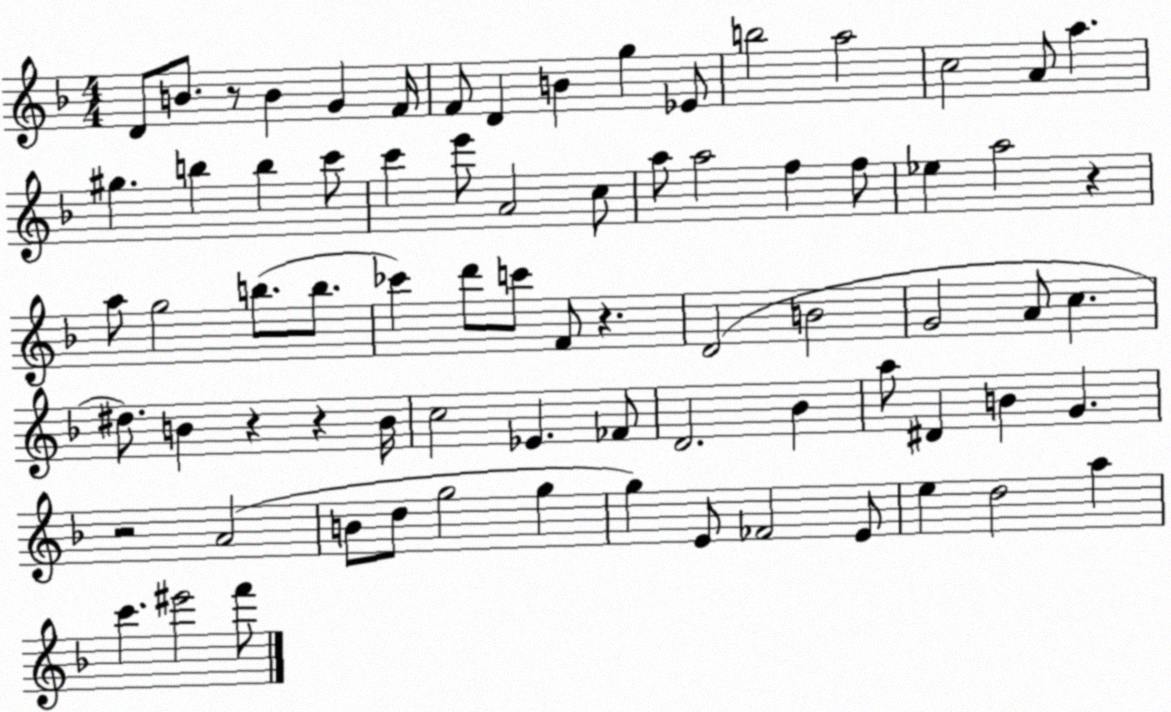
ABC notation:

X:1
T:
M:4/4
L:1/8
K:F
D =B3/2 z =B2 G2 F/2 | F D2 =B2 g2 _E | =b4 a4 | c4 A a3 |
^g3 =b2 =b2 c' | c'2 e' A4 c | a a4 f2 f | _e2 a4 z2 |
a g4 (=b3/2 =b3/2 | _c'2) d' =c' F z3 | (D4 =B4 | G4 A c3 |
^d3/2) =B2 z2 z2 =B/2 | c4 _E3 _F | D6 B2 | a ^D2 =B2 G3 |
z4 (A4 | =B d g4 g2 | g2) E _F4 E | e2 d4 a2 |
c'3 ^e'4 f' |]